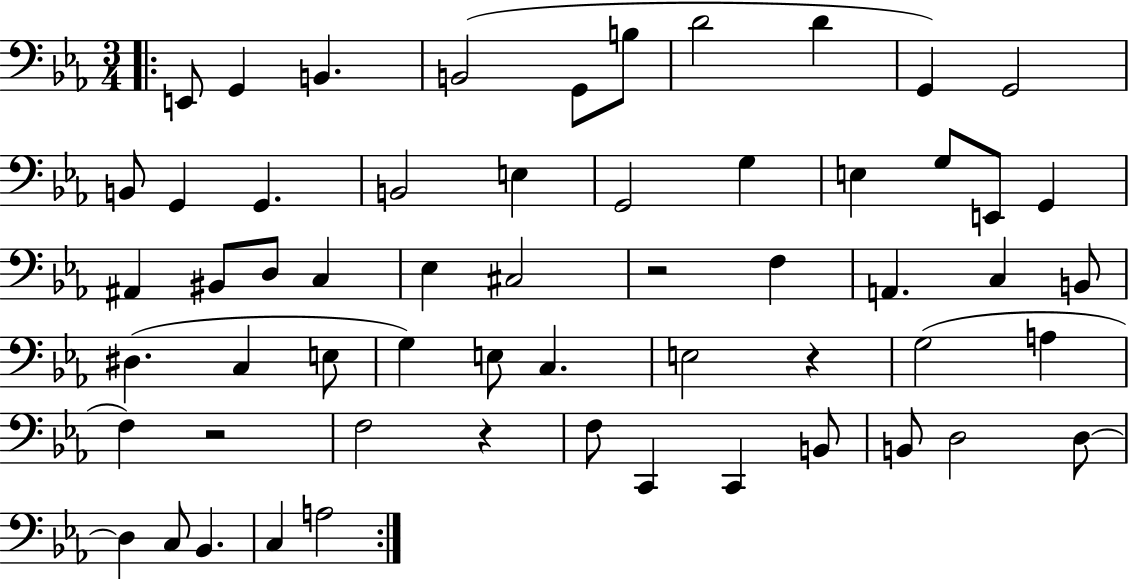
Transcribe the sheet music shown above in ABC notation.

X:1
T:
M:3/4
L:1/8
K:Eb clef=bass
|: =E,, G,,2 =B,,3 | (=B,,4 G,, =B, | D4 D2 | G,,2) G,,4 |
=B,, G,,2 G,,3 | =B,,4 =E,2 | G,,4 G,2 | =E,2 G, =E,, G,,2 |
^A,,2 ^B,, D, C,2 | E,2 ^C,4 | z4 F,2 | =A,,3 C,2 =B,, |
(^D,3 C,2 =E, | G,2) =E, C,3 | =E,4 z2 | (G,4 =A,2 |
F,2) z4 | F,4 z2 | F, C,,2 C,,2 =B,, | =B,, D,4 D,- |
D,2 C, B,,3 | C,2 =A,4 :|